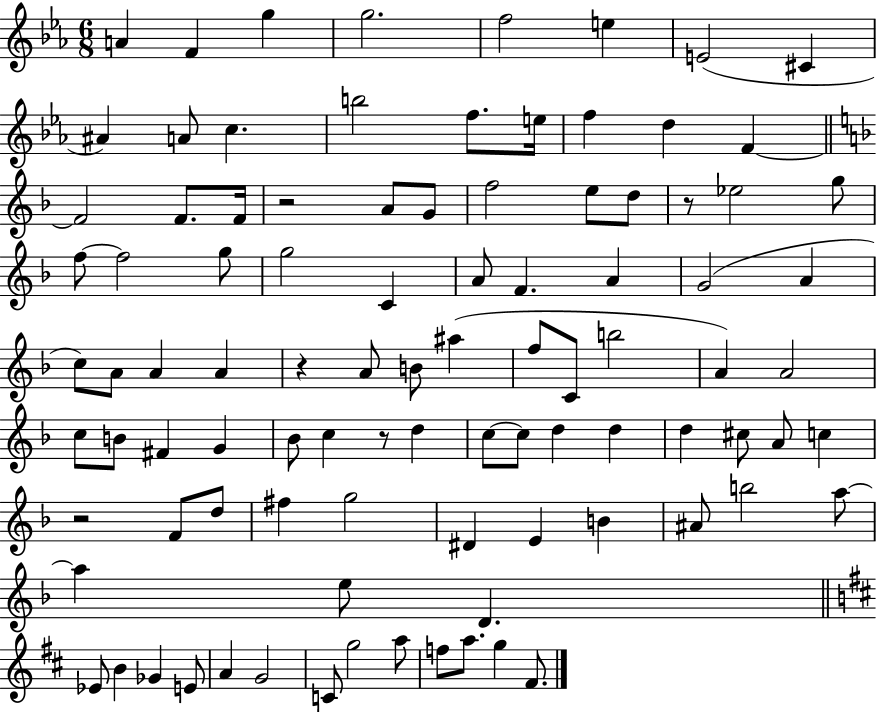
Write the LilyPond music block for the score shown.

{
  \clef treble
  \numericTimeSignature
  \time 6/8
  \key ees \major
  a'4 f'4 g''4 | g''2. | f''2 e''4 | e'2( cis'4 | \break ais'4) a'8 c''4. | b''2 f''8. e''16 | f''4 d''4 f'4~ | \bar "||" \break \key f \major f'2 f'8. f'16 | r2 a'8 g'8 | f''2 e''8 d''8 | r8 ees''2 g''8 | \break f''8~ f''2 g''8 | g''2 c'4 | a'8 f'4. a'4 | g'2( a'4 | \break c''8) a'8 a'4 a'4 | r4 a'8 b'8 ais''4( | f''8 c'8 b''2 | a'4) a'2 | \break c''8 b'8 fis'4 g'4 | bes'8 c''4 r8 d''4 | c''8~ c''8 d''4 d''4 | d''4 cis''8 a'8 c''4 | \break r2 f'8 d''8 | fis''4 g''2 | dis'4 e'4 b'4 | ais'8 b''2 a''8~ | \break a''4 e''8 d'4. | \bar "||" \break \key b \minor ees'8 b'4 ges'4 e'8 | a'4 g'2 | c'8 g''2 a''8 | f''8 a''8. g''4 fis'8. | \break \bar "|."
}